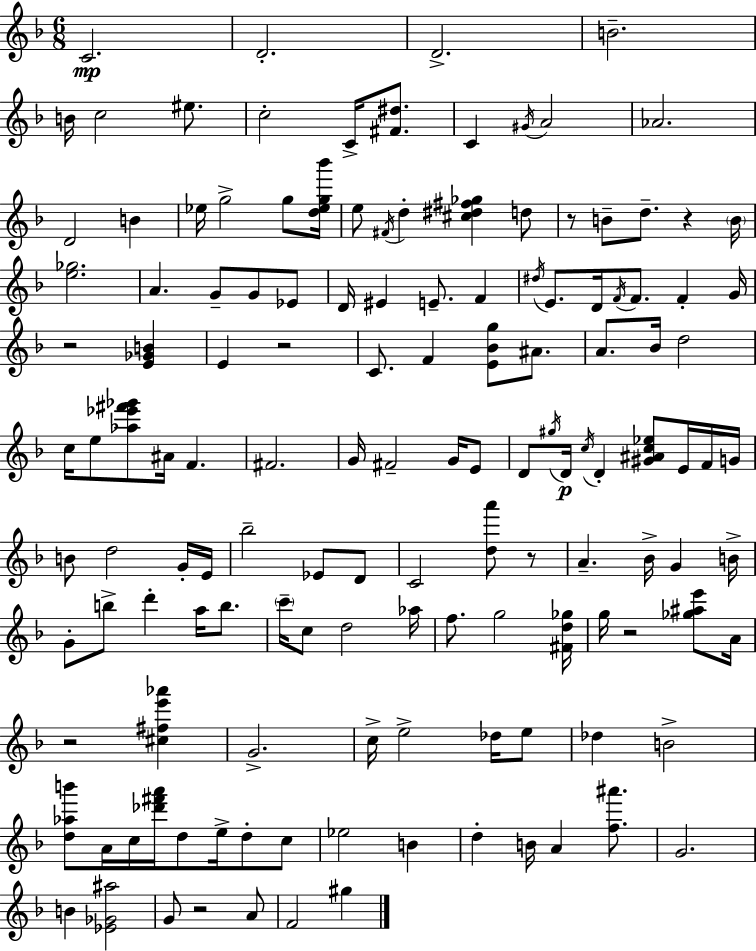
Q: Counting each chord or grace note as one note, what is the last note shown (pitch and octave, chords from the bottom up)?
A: G#5